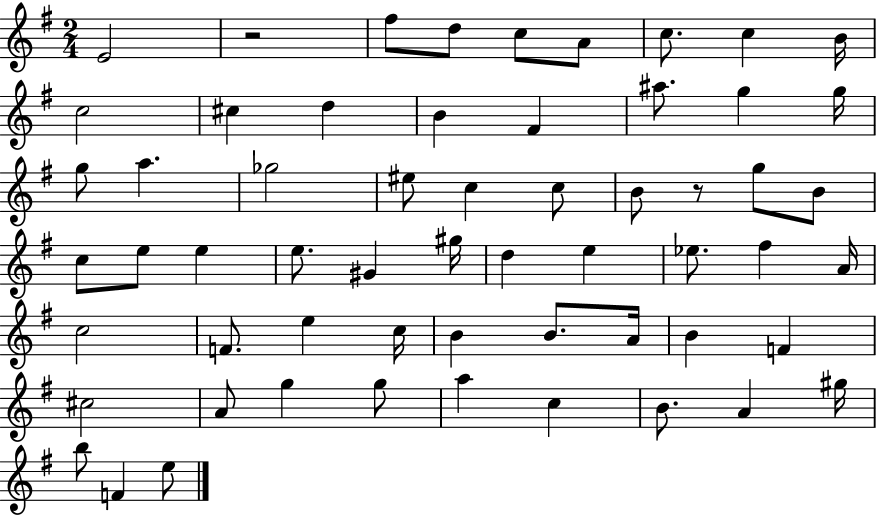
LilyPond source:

{
  \clef treble
  \numericTimeSignature
  \time 2/4
  \key g \major
  e'2 | r2 | fis''8 d''8 c''8 a'8 | c''8. c''4 b'16 | \break c''2 | cis''4 d''4 | b'4 fis'4 | ais''8. g''4 g''16 | \break g''8 a''4. | ges''2 | eis''8 c''4 c''8 | b'8 r8 g''8 b'8 | \break c''8 e''8 e''4 | e''8. gis'4 gis''16 | d''4 e''4 | ees''8. fis''4 a'16 | \break c''2 | f'8. e''4 c''16 | b'4 b'8. a'16 | b'4 f'4 | \break cis''2 | a'8 g''4 g''8 | a''4 c''4 | b'8. a'4 gis''16 | \break b''8 f'4 e''8 | \bar "|."
}